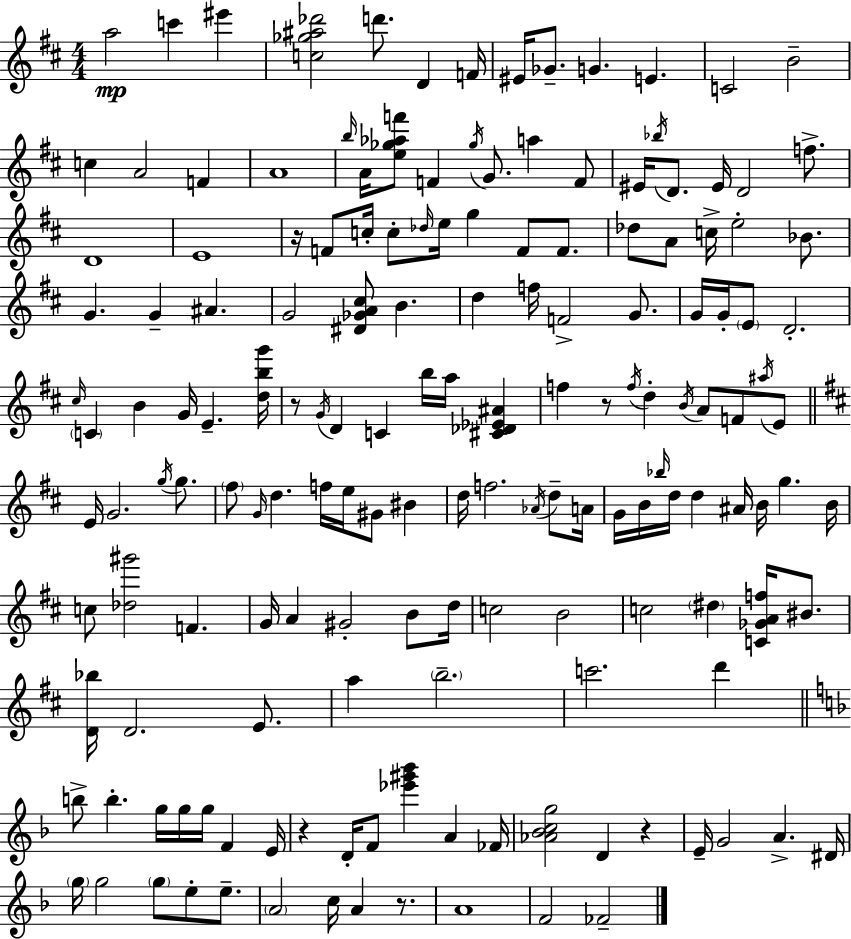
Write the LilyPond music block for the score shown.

{
  \clef treble
  \numericTimeSignature
  \time 4/4
  \key d \major
  a''2\mp c'''4 eis'''4 | <c'' ges'' ais'' des'''>2 d'''8. d'4 f'16 | eis'16 ges'8.-- g'4. e'4. | c'2 b'2-- | \break c''4 a'2 f'4 | a'1 | \grace { b''16 } a'16 <e'' ges'' aes'' f'''>8 f'4 \acciaccatura { ges''16 } g'8. a''4 f'8 | eis'16 \acciaccatura { bes''16 } d'8. eis'16 d'2 f''8.-> | \break d'1 | e'1 | r16 f'8 c''16-. c''8-. \grace { des''16 } e''16 g''4 f'8 f'8. | des''8 a'8 c''16-> e''2-. bes'8. | \break g'4. g'4-- ais'4. | g'2 <dis' ges' a' cis''>8 b'4. | d''4 f''16 f'2-> g'8. | g'16 g'16-. \parenthesize e'8 d'2.-. | \break \grace { cis''16 } \parenthesize c'4 b'4 g'16 e'4.-- <d'' b'' g'''>16 | r8 \acciaccatura { g'16 } d'4 c'4 b''16 a''16 <cis' des' ees' ais'>4 | f''4 r8 \acciaccatura { f''16 } d''4-. \acciaccatura { b'16 } a'8 f'8 \acciaccatura { ais''16 } e'8 | \bar "||" \break \key b \minor e'16 g'2. \acciaccatura { g''16 } g''8. | \parenthesize fis''8 \grace { g'16 } d''4. f''16 e''16 gis'8 bis'4 | d''16 f''2. \acciaccatura { aes'16 } d''8-- a'16 | g'16 b'16 \grace { bes''16 } d''16 d''4 ais'16 b'16 g''4. b'16 | \break c''8 <des'' gis'''>2 f'4. | g'16 a'4 gis'2-. b'8 d''16 | c''2 b'2 | c''2 \parenthesize dis''4 <c' ges' a' f''>16 bis'8. | \break <d' bes''>16 d'2. e'8. | a''4 \parenthesize b''2.-- | c'''2. d'''4 | \bar "||" \break \key f \major b''8-> b''4.-. g''16 g''16 g''16 f'4 e'16 | r4 d'16-. f'8 <ees''' gis''' bes'''>4 a'4 fes'16 | <aes' bes' c'' g''>2 d'4 r4 | e'16-- g'2 a'4.-> dis'16 | \break \parenthesize g''16 g''2 \parenthesize g''8 e''8-. e''8.-- | \parenthesize a'2 c''16 a'4 r8. | a'1 | f'2 fes'2-- | \break \bar "|."
}